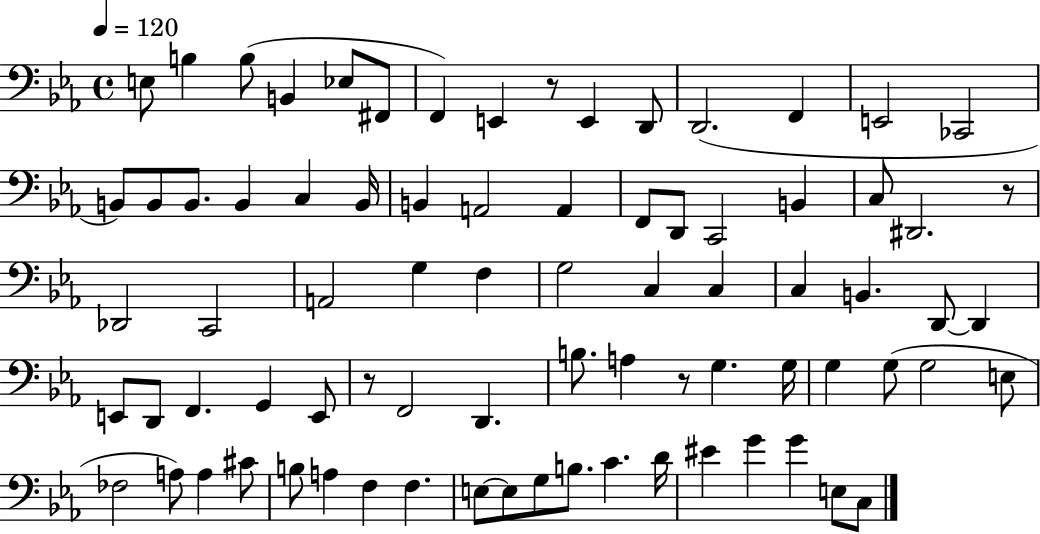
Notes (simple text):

E3/e B3/q B3/e B2/q Eb3/e F#2/e F2/q E2/q R/e E2/q D2/e D2/h. F2/q E2/h Cb2/h B2/e B2/e B2/e. B2/q C3/q B2/s B2/q A2/h A2/q F2/e D2/e C2/h B2/q C3/e D#2/h. R/e Db2/h C2/h A2/h G3/q F3/q G3/h C3/q C3/q C3/q B2/q. D2/e D2/q E2/e D2/e F2/q. G2/q E2/e R/e F2/h D2/q. B3/e. A3/q R/e G3/q. G3/s G3/q G3/e G3/h E3/e Fb3/h A3/e A3/q C#4/e B3/e A3/q F3/q F3/q. E3/e E3/e G3/e B3/e. C4/q. D4/s E#4/q G4/q G4/q E3/e C3/e